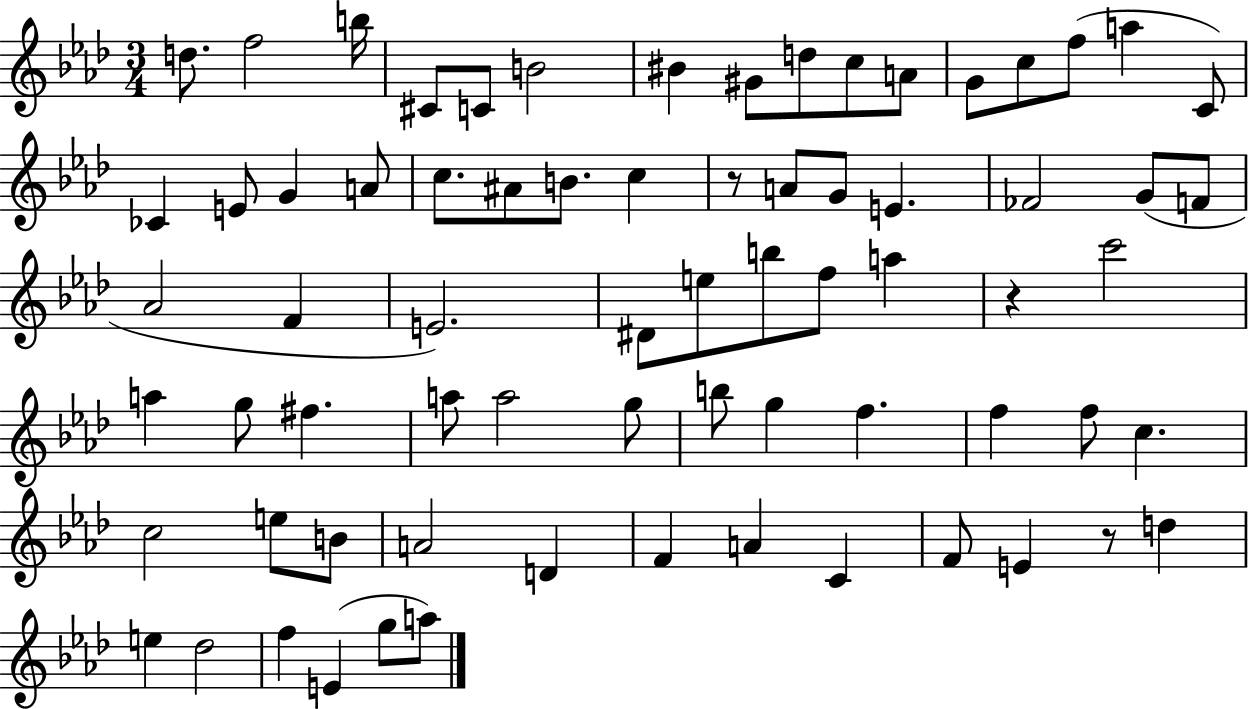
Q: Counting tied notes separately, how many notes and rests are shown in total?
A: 71